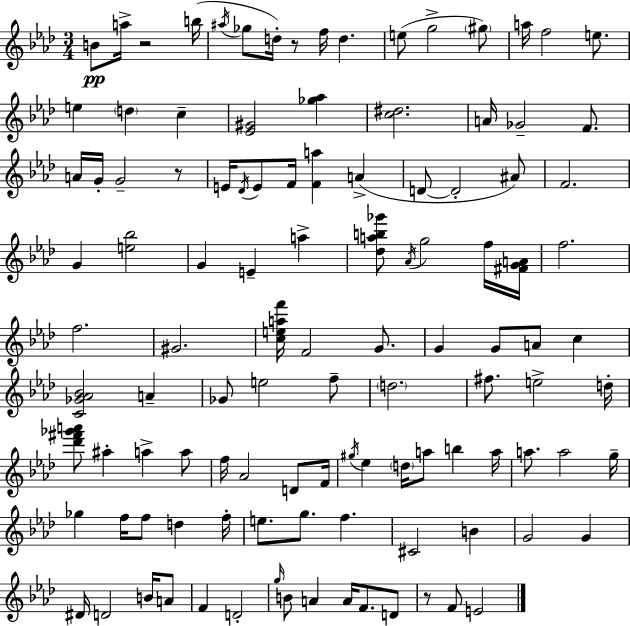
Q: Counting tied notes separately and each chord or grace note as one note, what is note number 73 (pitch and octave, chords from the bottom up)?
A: F4